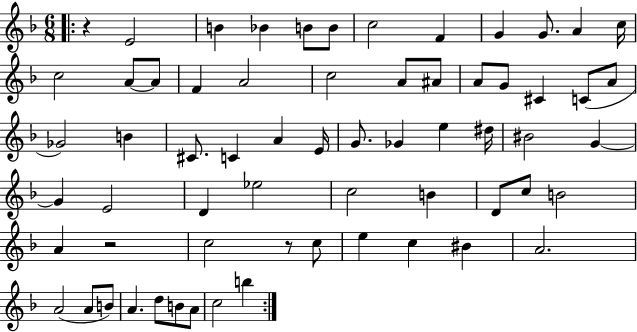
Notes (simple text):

R/q E4/h B4/q Bb4/q B4/e B4/e C5/h F4/q G4/q G4/e. A4/q C5/s C5/h A4/e A4/e F4/q A4/h C5/h A4/e A#4/e A4/e G4/e C#4/q C4/e A4/e Gb4/h B4/q C#4/e. C4/q A4/q E4/s G4/e. Gb4/q E5/q D#5/s B#4/h G4/q G4/q E4/h D4/q Eb5/h C5/h B4/q D4/e C5/e B4/h A4/q R/h C5/h R/e C5/e E5/q C5/q B#4/q A4/h. A4/h A4/e B4/e A4/q. D5/e B4/e A4/e C5/h B5/q